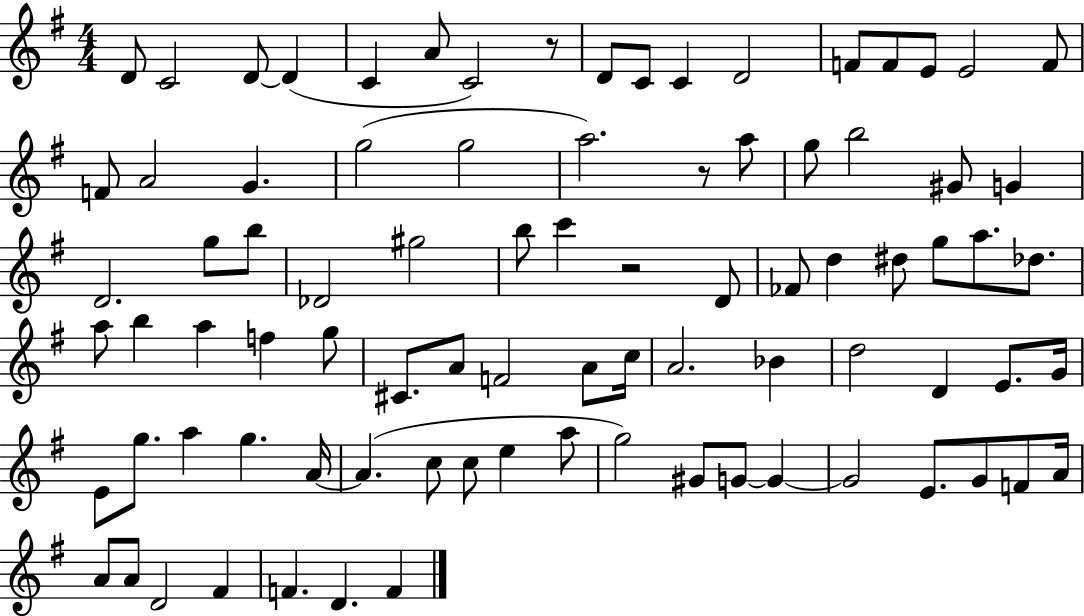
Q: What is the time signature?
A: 4/4